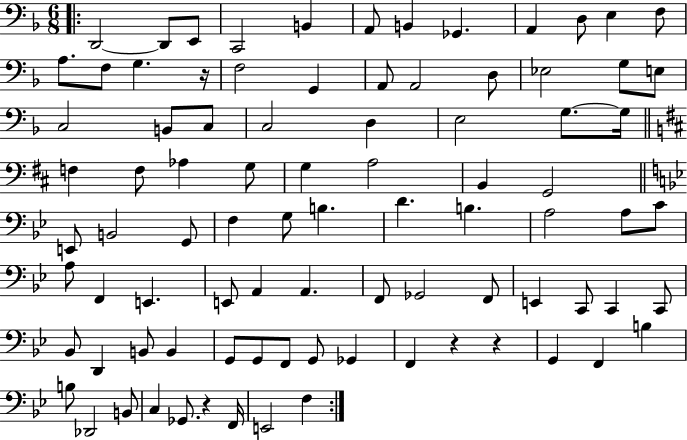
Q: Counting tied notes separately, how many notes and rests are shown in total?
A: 88